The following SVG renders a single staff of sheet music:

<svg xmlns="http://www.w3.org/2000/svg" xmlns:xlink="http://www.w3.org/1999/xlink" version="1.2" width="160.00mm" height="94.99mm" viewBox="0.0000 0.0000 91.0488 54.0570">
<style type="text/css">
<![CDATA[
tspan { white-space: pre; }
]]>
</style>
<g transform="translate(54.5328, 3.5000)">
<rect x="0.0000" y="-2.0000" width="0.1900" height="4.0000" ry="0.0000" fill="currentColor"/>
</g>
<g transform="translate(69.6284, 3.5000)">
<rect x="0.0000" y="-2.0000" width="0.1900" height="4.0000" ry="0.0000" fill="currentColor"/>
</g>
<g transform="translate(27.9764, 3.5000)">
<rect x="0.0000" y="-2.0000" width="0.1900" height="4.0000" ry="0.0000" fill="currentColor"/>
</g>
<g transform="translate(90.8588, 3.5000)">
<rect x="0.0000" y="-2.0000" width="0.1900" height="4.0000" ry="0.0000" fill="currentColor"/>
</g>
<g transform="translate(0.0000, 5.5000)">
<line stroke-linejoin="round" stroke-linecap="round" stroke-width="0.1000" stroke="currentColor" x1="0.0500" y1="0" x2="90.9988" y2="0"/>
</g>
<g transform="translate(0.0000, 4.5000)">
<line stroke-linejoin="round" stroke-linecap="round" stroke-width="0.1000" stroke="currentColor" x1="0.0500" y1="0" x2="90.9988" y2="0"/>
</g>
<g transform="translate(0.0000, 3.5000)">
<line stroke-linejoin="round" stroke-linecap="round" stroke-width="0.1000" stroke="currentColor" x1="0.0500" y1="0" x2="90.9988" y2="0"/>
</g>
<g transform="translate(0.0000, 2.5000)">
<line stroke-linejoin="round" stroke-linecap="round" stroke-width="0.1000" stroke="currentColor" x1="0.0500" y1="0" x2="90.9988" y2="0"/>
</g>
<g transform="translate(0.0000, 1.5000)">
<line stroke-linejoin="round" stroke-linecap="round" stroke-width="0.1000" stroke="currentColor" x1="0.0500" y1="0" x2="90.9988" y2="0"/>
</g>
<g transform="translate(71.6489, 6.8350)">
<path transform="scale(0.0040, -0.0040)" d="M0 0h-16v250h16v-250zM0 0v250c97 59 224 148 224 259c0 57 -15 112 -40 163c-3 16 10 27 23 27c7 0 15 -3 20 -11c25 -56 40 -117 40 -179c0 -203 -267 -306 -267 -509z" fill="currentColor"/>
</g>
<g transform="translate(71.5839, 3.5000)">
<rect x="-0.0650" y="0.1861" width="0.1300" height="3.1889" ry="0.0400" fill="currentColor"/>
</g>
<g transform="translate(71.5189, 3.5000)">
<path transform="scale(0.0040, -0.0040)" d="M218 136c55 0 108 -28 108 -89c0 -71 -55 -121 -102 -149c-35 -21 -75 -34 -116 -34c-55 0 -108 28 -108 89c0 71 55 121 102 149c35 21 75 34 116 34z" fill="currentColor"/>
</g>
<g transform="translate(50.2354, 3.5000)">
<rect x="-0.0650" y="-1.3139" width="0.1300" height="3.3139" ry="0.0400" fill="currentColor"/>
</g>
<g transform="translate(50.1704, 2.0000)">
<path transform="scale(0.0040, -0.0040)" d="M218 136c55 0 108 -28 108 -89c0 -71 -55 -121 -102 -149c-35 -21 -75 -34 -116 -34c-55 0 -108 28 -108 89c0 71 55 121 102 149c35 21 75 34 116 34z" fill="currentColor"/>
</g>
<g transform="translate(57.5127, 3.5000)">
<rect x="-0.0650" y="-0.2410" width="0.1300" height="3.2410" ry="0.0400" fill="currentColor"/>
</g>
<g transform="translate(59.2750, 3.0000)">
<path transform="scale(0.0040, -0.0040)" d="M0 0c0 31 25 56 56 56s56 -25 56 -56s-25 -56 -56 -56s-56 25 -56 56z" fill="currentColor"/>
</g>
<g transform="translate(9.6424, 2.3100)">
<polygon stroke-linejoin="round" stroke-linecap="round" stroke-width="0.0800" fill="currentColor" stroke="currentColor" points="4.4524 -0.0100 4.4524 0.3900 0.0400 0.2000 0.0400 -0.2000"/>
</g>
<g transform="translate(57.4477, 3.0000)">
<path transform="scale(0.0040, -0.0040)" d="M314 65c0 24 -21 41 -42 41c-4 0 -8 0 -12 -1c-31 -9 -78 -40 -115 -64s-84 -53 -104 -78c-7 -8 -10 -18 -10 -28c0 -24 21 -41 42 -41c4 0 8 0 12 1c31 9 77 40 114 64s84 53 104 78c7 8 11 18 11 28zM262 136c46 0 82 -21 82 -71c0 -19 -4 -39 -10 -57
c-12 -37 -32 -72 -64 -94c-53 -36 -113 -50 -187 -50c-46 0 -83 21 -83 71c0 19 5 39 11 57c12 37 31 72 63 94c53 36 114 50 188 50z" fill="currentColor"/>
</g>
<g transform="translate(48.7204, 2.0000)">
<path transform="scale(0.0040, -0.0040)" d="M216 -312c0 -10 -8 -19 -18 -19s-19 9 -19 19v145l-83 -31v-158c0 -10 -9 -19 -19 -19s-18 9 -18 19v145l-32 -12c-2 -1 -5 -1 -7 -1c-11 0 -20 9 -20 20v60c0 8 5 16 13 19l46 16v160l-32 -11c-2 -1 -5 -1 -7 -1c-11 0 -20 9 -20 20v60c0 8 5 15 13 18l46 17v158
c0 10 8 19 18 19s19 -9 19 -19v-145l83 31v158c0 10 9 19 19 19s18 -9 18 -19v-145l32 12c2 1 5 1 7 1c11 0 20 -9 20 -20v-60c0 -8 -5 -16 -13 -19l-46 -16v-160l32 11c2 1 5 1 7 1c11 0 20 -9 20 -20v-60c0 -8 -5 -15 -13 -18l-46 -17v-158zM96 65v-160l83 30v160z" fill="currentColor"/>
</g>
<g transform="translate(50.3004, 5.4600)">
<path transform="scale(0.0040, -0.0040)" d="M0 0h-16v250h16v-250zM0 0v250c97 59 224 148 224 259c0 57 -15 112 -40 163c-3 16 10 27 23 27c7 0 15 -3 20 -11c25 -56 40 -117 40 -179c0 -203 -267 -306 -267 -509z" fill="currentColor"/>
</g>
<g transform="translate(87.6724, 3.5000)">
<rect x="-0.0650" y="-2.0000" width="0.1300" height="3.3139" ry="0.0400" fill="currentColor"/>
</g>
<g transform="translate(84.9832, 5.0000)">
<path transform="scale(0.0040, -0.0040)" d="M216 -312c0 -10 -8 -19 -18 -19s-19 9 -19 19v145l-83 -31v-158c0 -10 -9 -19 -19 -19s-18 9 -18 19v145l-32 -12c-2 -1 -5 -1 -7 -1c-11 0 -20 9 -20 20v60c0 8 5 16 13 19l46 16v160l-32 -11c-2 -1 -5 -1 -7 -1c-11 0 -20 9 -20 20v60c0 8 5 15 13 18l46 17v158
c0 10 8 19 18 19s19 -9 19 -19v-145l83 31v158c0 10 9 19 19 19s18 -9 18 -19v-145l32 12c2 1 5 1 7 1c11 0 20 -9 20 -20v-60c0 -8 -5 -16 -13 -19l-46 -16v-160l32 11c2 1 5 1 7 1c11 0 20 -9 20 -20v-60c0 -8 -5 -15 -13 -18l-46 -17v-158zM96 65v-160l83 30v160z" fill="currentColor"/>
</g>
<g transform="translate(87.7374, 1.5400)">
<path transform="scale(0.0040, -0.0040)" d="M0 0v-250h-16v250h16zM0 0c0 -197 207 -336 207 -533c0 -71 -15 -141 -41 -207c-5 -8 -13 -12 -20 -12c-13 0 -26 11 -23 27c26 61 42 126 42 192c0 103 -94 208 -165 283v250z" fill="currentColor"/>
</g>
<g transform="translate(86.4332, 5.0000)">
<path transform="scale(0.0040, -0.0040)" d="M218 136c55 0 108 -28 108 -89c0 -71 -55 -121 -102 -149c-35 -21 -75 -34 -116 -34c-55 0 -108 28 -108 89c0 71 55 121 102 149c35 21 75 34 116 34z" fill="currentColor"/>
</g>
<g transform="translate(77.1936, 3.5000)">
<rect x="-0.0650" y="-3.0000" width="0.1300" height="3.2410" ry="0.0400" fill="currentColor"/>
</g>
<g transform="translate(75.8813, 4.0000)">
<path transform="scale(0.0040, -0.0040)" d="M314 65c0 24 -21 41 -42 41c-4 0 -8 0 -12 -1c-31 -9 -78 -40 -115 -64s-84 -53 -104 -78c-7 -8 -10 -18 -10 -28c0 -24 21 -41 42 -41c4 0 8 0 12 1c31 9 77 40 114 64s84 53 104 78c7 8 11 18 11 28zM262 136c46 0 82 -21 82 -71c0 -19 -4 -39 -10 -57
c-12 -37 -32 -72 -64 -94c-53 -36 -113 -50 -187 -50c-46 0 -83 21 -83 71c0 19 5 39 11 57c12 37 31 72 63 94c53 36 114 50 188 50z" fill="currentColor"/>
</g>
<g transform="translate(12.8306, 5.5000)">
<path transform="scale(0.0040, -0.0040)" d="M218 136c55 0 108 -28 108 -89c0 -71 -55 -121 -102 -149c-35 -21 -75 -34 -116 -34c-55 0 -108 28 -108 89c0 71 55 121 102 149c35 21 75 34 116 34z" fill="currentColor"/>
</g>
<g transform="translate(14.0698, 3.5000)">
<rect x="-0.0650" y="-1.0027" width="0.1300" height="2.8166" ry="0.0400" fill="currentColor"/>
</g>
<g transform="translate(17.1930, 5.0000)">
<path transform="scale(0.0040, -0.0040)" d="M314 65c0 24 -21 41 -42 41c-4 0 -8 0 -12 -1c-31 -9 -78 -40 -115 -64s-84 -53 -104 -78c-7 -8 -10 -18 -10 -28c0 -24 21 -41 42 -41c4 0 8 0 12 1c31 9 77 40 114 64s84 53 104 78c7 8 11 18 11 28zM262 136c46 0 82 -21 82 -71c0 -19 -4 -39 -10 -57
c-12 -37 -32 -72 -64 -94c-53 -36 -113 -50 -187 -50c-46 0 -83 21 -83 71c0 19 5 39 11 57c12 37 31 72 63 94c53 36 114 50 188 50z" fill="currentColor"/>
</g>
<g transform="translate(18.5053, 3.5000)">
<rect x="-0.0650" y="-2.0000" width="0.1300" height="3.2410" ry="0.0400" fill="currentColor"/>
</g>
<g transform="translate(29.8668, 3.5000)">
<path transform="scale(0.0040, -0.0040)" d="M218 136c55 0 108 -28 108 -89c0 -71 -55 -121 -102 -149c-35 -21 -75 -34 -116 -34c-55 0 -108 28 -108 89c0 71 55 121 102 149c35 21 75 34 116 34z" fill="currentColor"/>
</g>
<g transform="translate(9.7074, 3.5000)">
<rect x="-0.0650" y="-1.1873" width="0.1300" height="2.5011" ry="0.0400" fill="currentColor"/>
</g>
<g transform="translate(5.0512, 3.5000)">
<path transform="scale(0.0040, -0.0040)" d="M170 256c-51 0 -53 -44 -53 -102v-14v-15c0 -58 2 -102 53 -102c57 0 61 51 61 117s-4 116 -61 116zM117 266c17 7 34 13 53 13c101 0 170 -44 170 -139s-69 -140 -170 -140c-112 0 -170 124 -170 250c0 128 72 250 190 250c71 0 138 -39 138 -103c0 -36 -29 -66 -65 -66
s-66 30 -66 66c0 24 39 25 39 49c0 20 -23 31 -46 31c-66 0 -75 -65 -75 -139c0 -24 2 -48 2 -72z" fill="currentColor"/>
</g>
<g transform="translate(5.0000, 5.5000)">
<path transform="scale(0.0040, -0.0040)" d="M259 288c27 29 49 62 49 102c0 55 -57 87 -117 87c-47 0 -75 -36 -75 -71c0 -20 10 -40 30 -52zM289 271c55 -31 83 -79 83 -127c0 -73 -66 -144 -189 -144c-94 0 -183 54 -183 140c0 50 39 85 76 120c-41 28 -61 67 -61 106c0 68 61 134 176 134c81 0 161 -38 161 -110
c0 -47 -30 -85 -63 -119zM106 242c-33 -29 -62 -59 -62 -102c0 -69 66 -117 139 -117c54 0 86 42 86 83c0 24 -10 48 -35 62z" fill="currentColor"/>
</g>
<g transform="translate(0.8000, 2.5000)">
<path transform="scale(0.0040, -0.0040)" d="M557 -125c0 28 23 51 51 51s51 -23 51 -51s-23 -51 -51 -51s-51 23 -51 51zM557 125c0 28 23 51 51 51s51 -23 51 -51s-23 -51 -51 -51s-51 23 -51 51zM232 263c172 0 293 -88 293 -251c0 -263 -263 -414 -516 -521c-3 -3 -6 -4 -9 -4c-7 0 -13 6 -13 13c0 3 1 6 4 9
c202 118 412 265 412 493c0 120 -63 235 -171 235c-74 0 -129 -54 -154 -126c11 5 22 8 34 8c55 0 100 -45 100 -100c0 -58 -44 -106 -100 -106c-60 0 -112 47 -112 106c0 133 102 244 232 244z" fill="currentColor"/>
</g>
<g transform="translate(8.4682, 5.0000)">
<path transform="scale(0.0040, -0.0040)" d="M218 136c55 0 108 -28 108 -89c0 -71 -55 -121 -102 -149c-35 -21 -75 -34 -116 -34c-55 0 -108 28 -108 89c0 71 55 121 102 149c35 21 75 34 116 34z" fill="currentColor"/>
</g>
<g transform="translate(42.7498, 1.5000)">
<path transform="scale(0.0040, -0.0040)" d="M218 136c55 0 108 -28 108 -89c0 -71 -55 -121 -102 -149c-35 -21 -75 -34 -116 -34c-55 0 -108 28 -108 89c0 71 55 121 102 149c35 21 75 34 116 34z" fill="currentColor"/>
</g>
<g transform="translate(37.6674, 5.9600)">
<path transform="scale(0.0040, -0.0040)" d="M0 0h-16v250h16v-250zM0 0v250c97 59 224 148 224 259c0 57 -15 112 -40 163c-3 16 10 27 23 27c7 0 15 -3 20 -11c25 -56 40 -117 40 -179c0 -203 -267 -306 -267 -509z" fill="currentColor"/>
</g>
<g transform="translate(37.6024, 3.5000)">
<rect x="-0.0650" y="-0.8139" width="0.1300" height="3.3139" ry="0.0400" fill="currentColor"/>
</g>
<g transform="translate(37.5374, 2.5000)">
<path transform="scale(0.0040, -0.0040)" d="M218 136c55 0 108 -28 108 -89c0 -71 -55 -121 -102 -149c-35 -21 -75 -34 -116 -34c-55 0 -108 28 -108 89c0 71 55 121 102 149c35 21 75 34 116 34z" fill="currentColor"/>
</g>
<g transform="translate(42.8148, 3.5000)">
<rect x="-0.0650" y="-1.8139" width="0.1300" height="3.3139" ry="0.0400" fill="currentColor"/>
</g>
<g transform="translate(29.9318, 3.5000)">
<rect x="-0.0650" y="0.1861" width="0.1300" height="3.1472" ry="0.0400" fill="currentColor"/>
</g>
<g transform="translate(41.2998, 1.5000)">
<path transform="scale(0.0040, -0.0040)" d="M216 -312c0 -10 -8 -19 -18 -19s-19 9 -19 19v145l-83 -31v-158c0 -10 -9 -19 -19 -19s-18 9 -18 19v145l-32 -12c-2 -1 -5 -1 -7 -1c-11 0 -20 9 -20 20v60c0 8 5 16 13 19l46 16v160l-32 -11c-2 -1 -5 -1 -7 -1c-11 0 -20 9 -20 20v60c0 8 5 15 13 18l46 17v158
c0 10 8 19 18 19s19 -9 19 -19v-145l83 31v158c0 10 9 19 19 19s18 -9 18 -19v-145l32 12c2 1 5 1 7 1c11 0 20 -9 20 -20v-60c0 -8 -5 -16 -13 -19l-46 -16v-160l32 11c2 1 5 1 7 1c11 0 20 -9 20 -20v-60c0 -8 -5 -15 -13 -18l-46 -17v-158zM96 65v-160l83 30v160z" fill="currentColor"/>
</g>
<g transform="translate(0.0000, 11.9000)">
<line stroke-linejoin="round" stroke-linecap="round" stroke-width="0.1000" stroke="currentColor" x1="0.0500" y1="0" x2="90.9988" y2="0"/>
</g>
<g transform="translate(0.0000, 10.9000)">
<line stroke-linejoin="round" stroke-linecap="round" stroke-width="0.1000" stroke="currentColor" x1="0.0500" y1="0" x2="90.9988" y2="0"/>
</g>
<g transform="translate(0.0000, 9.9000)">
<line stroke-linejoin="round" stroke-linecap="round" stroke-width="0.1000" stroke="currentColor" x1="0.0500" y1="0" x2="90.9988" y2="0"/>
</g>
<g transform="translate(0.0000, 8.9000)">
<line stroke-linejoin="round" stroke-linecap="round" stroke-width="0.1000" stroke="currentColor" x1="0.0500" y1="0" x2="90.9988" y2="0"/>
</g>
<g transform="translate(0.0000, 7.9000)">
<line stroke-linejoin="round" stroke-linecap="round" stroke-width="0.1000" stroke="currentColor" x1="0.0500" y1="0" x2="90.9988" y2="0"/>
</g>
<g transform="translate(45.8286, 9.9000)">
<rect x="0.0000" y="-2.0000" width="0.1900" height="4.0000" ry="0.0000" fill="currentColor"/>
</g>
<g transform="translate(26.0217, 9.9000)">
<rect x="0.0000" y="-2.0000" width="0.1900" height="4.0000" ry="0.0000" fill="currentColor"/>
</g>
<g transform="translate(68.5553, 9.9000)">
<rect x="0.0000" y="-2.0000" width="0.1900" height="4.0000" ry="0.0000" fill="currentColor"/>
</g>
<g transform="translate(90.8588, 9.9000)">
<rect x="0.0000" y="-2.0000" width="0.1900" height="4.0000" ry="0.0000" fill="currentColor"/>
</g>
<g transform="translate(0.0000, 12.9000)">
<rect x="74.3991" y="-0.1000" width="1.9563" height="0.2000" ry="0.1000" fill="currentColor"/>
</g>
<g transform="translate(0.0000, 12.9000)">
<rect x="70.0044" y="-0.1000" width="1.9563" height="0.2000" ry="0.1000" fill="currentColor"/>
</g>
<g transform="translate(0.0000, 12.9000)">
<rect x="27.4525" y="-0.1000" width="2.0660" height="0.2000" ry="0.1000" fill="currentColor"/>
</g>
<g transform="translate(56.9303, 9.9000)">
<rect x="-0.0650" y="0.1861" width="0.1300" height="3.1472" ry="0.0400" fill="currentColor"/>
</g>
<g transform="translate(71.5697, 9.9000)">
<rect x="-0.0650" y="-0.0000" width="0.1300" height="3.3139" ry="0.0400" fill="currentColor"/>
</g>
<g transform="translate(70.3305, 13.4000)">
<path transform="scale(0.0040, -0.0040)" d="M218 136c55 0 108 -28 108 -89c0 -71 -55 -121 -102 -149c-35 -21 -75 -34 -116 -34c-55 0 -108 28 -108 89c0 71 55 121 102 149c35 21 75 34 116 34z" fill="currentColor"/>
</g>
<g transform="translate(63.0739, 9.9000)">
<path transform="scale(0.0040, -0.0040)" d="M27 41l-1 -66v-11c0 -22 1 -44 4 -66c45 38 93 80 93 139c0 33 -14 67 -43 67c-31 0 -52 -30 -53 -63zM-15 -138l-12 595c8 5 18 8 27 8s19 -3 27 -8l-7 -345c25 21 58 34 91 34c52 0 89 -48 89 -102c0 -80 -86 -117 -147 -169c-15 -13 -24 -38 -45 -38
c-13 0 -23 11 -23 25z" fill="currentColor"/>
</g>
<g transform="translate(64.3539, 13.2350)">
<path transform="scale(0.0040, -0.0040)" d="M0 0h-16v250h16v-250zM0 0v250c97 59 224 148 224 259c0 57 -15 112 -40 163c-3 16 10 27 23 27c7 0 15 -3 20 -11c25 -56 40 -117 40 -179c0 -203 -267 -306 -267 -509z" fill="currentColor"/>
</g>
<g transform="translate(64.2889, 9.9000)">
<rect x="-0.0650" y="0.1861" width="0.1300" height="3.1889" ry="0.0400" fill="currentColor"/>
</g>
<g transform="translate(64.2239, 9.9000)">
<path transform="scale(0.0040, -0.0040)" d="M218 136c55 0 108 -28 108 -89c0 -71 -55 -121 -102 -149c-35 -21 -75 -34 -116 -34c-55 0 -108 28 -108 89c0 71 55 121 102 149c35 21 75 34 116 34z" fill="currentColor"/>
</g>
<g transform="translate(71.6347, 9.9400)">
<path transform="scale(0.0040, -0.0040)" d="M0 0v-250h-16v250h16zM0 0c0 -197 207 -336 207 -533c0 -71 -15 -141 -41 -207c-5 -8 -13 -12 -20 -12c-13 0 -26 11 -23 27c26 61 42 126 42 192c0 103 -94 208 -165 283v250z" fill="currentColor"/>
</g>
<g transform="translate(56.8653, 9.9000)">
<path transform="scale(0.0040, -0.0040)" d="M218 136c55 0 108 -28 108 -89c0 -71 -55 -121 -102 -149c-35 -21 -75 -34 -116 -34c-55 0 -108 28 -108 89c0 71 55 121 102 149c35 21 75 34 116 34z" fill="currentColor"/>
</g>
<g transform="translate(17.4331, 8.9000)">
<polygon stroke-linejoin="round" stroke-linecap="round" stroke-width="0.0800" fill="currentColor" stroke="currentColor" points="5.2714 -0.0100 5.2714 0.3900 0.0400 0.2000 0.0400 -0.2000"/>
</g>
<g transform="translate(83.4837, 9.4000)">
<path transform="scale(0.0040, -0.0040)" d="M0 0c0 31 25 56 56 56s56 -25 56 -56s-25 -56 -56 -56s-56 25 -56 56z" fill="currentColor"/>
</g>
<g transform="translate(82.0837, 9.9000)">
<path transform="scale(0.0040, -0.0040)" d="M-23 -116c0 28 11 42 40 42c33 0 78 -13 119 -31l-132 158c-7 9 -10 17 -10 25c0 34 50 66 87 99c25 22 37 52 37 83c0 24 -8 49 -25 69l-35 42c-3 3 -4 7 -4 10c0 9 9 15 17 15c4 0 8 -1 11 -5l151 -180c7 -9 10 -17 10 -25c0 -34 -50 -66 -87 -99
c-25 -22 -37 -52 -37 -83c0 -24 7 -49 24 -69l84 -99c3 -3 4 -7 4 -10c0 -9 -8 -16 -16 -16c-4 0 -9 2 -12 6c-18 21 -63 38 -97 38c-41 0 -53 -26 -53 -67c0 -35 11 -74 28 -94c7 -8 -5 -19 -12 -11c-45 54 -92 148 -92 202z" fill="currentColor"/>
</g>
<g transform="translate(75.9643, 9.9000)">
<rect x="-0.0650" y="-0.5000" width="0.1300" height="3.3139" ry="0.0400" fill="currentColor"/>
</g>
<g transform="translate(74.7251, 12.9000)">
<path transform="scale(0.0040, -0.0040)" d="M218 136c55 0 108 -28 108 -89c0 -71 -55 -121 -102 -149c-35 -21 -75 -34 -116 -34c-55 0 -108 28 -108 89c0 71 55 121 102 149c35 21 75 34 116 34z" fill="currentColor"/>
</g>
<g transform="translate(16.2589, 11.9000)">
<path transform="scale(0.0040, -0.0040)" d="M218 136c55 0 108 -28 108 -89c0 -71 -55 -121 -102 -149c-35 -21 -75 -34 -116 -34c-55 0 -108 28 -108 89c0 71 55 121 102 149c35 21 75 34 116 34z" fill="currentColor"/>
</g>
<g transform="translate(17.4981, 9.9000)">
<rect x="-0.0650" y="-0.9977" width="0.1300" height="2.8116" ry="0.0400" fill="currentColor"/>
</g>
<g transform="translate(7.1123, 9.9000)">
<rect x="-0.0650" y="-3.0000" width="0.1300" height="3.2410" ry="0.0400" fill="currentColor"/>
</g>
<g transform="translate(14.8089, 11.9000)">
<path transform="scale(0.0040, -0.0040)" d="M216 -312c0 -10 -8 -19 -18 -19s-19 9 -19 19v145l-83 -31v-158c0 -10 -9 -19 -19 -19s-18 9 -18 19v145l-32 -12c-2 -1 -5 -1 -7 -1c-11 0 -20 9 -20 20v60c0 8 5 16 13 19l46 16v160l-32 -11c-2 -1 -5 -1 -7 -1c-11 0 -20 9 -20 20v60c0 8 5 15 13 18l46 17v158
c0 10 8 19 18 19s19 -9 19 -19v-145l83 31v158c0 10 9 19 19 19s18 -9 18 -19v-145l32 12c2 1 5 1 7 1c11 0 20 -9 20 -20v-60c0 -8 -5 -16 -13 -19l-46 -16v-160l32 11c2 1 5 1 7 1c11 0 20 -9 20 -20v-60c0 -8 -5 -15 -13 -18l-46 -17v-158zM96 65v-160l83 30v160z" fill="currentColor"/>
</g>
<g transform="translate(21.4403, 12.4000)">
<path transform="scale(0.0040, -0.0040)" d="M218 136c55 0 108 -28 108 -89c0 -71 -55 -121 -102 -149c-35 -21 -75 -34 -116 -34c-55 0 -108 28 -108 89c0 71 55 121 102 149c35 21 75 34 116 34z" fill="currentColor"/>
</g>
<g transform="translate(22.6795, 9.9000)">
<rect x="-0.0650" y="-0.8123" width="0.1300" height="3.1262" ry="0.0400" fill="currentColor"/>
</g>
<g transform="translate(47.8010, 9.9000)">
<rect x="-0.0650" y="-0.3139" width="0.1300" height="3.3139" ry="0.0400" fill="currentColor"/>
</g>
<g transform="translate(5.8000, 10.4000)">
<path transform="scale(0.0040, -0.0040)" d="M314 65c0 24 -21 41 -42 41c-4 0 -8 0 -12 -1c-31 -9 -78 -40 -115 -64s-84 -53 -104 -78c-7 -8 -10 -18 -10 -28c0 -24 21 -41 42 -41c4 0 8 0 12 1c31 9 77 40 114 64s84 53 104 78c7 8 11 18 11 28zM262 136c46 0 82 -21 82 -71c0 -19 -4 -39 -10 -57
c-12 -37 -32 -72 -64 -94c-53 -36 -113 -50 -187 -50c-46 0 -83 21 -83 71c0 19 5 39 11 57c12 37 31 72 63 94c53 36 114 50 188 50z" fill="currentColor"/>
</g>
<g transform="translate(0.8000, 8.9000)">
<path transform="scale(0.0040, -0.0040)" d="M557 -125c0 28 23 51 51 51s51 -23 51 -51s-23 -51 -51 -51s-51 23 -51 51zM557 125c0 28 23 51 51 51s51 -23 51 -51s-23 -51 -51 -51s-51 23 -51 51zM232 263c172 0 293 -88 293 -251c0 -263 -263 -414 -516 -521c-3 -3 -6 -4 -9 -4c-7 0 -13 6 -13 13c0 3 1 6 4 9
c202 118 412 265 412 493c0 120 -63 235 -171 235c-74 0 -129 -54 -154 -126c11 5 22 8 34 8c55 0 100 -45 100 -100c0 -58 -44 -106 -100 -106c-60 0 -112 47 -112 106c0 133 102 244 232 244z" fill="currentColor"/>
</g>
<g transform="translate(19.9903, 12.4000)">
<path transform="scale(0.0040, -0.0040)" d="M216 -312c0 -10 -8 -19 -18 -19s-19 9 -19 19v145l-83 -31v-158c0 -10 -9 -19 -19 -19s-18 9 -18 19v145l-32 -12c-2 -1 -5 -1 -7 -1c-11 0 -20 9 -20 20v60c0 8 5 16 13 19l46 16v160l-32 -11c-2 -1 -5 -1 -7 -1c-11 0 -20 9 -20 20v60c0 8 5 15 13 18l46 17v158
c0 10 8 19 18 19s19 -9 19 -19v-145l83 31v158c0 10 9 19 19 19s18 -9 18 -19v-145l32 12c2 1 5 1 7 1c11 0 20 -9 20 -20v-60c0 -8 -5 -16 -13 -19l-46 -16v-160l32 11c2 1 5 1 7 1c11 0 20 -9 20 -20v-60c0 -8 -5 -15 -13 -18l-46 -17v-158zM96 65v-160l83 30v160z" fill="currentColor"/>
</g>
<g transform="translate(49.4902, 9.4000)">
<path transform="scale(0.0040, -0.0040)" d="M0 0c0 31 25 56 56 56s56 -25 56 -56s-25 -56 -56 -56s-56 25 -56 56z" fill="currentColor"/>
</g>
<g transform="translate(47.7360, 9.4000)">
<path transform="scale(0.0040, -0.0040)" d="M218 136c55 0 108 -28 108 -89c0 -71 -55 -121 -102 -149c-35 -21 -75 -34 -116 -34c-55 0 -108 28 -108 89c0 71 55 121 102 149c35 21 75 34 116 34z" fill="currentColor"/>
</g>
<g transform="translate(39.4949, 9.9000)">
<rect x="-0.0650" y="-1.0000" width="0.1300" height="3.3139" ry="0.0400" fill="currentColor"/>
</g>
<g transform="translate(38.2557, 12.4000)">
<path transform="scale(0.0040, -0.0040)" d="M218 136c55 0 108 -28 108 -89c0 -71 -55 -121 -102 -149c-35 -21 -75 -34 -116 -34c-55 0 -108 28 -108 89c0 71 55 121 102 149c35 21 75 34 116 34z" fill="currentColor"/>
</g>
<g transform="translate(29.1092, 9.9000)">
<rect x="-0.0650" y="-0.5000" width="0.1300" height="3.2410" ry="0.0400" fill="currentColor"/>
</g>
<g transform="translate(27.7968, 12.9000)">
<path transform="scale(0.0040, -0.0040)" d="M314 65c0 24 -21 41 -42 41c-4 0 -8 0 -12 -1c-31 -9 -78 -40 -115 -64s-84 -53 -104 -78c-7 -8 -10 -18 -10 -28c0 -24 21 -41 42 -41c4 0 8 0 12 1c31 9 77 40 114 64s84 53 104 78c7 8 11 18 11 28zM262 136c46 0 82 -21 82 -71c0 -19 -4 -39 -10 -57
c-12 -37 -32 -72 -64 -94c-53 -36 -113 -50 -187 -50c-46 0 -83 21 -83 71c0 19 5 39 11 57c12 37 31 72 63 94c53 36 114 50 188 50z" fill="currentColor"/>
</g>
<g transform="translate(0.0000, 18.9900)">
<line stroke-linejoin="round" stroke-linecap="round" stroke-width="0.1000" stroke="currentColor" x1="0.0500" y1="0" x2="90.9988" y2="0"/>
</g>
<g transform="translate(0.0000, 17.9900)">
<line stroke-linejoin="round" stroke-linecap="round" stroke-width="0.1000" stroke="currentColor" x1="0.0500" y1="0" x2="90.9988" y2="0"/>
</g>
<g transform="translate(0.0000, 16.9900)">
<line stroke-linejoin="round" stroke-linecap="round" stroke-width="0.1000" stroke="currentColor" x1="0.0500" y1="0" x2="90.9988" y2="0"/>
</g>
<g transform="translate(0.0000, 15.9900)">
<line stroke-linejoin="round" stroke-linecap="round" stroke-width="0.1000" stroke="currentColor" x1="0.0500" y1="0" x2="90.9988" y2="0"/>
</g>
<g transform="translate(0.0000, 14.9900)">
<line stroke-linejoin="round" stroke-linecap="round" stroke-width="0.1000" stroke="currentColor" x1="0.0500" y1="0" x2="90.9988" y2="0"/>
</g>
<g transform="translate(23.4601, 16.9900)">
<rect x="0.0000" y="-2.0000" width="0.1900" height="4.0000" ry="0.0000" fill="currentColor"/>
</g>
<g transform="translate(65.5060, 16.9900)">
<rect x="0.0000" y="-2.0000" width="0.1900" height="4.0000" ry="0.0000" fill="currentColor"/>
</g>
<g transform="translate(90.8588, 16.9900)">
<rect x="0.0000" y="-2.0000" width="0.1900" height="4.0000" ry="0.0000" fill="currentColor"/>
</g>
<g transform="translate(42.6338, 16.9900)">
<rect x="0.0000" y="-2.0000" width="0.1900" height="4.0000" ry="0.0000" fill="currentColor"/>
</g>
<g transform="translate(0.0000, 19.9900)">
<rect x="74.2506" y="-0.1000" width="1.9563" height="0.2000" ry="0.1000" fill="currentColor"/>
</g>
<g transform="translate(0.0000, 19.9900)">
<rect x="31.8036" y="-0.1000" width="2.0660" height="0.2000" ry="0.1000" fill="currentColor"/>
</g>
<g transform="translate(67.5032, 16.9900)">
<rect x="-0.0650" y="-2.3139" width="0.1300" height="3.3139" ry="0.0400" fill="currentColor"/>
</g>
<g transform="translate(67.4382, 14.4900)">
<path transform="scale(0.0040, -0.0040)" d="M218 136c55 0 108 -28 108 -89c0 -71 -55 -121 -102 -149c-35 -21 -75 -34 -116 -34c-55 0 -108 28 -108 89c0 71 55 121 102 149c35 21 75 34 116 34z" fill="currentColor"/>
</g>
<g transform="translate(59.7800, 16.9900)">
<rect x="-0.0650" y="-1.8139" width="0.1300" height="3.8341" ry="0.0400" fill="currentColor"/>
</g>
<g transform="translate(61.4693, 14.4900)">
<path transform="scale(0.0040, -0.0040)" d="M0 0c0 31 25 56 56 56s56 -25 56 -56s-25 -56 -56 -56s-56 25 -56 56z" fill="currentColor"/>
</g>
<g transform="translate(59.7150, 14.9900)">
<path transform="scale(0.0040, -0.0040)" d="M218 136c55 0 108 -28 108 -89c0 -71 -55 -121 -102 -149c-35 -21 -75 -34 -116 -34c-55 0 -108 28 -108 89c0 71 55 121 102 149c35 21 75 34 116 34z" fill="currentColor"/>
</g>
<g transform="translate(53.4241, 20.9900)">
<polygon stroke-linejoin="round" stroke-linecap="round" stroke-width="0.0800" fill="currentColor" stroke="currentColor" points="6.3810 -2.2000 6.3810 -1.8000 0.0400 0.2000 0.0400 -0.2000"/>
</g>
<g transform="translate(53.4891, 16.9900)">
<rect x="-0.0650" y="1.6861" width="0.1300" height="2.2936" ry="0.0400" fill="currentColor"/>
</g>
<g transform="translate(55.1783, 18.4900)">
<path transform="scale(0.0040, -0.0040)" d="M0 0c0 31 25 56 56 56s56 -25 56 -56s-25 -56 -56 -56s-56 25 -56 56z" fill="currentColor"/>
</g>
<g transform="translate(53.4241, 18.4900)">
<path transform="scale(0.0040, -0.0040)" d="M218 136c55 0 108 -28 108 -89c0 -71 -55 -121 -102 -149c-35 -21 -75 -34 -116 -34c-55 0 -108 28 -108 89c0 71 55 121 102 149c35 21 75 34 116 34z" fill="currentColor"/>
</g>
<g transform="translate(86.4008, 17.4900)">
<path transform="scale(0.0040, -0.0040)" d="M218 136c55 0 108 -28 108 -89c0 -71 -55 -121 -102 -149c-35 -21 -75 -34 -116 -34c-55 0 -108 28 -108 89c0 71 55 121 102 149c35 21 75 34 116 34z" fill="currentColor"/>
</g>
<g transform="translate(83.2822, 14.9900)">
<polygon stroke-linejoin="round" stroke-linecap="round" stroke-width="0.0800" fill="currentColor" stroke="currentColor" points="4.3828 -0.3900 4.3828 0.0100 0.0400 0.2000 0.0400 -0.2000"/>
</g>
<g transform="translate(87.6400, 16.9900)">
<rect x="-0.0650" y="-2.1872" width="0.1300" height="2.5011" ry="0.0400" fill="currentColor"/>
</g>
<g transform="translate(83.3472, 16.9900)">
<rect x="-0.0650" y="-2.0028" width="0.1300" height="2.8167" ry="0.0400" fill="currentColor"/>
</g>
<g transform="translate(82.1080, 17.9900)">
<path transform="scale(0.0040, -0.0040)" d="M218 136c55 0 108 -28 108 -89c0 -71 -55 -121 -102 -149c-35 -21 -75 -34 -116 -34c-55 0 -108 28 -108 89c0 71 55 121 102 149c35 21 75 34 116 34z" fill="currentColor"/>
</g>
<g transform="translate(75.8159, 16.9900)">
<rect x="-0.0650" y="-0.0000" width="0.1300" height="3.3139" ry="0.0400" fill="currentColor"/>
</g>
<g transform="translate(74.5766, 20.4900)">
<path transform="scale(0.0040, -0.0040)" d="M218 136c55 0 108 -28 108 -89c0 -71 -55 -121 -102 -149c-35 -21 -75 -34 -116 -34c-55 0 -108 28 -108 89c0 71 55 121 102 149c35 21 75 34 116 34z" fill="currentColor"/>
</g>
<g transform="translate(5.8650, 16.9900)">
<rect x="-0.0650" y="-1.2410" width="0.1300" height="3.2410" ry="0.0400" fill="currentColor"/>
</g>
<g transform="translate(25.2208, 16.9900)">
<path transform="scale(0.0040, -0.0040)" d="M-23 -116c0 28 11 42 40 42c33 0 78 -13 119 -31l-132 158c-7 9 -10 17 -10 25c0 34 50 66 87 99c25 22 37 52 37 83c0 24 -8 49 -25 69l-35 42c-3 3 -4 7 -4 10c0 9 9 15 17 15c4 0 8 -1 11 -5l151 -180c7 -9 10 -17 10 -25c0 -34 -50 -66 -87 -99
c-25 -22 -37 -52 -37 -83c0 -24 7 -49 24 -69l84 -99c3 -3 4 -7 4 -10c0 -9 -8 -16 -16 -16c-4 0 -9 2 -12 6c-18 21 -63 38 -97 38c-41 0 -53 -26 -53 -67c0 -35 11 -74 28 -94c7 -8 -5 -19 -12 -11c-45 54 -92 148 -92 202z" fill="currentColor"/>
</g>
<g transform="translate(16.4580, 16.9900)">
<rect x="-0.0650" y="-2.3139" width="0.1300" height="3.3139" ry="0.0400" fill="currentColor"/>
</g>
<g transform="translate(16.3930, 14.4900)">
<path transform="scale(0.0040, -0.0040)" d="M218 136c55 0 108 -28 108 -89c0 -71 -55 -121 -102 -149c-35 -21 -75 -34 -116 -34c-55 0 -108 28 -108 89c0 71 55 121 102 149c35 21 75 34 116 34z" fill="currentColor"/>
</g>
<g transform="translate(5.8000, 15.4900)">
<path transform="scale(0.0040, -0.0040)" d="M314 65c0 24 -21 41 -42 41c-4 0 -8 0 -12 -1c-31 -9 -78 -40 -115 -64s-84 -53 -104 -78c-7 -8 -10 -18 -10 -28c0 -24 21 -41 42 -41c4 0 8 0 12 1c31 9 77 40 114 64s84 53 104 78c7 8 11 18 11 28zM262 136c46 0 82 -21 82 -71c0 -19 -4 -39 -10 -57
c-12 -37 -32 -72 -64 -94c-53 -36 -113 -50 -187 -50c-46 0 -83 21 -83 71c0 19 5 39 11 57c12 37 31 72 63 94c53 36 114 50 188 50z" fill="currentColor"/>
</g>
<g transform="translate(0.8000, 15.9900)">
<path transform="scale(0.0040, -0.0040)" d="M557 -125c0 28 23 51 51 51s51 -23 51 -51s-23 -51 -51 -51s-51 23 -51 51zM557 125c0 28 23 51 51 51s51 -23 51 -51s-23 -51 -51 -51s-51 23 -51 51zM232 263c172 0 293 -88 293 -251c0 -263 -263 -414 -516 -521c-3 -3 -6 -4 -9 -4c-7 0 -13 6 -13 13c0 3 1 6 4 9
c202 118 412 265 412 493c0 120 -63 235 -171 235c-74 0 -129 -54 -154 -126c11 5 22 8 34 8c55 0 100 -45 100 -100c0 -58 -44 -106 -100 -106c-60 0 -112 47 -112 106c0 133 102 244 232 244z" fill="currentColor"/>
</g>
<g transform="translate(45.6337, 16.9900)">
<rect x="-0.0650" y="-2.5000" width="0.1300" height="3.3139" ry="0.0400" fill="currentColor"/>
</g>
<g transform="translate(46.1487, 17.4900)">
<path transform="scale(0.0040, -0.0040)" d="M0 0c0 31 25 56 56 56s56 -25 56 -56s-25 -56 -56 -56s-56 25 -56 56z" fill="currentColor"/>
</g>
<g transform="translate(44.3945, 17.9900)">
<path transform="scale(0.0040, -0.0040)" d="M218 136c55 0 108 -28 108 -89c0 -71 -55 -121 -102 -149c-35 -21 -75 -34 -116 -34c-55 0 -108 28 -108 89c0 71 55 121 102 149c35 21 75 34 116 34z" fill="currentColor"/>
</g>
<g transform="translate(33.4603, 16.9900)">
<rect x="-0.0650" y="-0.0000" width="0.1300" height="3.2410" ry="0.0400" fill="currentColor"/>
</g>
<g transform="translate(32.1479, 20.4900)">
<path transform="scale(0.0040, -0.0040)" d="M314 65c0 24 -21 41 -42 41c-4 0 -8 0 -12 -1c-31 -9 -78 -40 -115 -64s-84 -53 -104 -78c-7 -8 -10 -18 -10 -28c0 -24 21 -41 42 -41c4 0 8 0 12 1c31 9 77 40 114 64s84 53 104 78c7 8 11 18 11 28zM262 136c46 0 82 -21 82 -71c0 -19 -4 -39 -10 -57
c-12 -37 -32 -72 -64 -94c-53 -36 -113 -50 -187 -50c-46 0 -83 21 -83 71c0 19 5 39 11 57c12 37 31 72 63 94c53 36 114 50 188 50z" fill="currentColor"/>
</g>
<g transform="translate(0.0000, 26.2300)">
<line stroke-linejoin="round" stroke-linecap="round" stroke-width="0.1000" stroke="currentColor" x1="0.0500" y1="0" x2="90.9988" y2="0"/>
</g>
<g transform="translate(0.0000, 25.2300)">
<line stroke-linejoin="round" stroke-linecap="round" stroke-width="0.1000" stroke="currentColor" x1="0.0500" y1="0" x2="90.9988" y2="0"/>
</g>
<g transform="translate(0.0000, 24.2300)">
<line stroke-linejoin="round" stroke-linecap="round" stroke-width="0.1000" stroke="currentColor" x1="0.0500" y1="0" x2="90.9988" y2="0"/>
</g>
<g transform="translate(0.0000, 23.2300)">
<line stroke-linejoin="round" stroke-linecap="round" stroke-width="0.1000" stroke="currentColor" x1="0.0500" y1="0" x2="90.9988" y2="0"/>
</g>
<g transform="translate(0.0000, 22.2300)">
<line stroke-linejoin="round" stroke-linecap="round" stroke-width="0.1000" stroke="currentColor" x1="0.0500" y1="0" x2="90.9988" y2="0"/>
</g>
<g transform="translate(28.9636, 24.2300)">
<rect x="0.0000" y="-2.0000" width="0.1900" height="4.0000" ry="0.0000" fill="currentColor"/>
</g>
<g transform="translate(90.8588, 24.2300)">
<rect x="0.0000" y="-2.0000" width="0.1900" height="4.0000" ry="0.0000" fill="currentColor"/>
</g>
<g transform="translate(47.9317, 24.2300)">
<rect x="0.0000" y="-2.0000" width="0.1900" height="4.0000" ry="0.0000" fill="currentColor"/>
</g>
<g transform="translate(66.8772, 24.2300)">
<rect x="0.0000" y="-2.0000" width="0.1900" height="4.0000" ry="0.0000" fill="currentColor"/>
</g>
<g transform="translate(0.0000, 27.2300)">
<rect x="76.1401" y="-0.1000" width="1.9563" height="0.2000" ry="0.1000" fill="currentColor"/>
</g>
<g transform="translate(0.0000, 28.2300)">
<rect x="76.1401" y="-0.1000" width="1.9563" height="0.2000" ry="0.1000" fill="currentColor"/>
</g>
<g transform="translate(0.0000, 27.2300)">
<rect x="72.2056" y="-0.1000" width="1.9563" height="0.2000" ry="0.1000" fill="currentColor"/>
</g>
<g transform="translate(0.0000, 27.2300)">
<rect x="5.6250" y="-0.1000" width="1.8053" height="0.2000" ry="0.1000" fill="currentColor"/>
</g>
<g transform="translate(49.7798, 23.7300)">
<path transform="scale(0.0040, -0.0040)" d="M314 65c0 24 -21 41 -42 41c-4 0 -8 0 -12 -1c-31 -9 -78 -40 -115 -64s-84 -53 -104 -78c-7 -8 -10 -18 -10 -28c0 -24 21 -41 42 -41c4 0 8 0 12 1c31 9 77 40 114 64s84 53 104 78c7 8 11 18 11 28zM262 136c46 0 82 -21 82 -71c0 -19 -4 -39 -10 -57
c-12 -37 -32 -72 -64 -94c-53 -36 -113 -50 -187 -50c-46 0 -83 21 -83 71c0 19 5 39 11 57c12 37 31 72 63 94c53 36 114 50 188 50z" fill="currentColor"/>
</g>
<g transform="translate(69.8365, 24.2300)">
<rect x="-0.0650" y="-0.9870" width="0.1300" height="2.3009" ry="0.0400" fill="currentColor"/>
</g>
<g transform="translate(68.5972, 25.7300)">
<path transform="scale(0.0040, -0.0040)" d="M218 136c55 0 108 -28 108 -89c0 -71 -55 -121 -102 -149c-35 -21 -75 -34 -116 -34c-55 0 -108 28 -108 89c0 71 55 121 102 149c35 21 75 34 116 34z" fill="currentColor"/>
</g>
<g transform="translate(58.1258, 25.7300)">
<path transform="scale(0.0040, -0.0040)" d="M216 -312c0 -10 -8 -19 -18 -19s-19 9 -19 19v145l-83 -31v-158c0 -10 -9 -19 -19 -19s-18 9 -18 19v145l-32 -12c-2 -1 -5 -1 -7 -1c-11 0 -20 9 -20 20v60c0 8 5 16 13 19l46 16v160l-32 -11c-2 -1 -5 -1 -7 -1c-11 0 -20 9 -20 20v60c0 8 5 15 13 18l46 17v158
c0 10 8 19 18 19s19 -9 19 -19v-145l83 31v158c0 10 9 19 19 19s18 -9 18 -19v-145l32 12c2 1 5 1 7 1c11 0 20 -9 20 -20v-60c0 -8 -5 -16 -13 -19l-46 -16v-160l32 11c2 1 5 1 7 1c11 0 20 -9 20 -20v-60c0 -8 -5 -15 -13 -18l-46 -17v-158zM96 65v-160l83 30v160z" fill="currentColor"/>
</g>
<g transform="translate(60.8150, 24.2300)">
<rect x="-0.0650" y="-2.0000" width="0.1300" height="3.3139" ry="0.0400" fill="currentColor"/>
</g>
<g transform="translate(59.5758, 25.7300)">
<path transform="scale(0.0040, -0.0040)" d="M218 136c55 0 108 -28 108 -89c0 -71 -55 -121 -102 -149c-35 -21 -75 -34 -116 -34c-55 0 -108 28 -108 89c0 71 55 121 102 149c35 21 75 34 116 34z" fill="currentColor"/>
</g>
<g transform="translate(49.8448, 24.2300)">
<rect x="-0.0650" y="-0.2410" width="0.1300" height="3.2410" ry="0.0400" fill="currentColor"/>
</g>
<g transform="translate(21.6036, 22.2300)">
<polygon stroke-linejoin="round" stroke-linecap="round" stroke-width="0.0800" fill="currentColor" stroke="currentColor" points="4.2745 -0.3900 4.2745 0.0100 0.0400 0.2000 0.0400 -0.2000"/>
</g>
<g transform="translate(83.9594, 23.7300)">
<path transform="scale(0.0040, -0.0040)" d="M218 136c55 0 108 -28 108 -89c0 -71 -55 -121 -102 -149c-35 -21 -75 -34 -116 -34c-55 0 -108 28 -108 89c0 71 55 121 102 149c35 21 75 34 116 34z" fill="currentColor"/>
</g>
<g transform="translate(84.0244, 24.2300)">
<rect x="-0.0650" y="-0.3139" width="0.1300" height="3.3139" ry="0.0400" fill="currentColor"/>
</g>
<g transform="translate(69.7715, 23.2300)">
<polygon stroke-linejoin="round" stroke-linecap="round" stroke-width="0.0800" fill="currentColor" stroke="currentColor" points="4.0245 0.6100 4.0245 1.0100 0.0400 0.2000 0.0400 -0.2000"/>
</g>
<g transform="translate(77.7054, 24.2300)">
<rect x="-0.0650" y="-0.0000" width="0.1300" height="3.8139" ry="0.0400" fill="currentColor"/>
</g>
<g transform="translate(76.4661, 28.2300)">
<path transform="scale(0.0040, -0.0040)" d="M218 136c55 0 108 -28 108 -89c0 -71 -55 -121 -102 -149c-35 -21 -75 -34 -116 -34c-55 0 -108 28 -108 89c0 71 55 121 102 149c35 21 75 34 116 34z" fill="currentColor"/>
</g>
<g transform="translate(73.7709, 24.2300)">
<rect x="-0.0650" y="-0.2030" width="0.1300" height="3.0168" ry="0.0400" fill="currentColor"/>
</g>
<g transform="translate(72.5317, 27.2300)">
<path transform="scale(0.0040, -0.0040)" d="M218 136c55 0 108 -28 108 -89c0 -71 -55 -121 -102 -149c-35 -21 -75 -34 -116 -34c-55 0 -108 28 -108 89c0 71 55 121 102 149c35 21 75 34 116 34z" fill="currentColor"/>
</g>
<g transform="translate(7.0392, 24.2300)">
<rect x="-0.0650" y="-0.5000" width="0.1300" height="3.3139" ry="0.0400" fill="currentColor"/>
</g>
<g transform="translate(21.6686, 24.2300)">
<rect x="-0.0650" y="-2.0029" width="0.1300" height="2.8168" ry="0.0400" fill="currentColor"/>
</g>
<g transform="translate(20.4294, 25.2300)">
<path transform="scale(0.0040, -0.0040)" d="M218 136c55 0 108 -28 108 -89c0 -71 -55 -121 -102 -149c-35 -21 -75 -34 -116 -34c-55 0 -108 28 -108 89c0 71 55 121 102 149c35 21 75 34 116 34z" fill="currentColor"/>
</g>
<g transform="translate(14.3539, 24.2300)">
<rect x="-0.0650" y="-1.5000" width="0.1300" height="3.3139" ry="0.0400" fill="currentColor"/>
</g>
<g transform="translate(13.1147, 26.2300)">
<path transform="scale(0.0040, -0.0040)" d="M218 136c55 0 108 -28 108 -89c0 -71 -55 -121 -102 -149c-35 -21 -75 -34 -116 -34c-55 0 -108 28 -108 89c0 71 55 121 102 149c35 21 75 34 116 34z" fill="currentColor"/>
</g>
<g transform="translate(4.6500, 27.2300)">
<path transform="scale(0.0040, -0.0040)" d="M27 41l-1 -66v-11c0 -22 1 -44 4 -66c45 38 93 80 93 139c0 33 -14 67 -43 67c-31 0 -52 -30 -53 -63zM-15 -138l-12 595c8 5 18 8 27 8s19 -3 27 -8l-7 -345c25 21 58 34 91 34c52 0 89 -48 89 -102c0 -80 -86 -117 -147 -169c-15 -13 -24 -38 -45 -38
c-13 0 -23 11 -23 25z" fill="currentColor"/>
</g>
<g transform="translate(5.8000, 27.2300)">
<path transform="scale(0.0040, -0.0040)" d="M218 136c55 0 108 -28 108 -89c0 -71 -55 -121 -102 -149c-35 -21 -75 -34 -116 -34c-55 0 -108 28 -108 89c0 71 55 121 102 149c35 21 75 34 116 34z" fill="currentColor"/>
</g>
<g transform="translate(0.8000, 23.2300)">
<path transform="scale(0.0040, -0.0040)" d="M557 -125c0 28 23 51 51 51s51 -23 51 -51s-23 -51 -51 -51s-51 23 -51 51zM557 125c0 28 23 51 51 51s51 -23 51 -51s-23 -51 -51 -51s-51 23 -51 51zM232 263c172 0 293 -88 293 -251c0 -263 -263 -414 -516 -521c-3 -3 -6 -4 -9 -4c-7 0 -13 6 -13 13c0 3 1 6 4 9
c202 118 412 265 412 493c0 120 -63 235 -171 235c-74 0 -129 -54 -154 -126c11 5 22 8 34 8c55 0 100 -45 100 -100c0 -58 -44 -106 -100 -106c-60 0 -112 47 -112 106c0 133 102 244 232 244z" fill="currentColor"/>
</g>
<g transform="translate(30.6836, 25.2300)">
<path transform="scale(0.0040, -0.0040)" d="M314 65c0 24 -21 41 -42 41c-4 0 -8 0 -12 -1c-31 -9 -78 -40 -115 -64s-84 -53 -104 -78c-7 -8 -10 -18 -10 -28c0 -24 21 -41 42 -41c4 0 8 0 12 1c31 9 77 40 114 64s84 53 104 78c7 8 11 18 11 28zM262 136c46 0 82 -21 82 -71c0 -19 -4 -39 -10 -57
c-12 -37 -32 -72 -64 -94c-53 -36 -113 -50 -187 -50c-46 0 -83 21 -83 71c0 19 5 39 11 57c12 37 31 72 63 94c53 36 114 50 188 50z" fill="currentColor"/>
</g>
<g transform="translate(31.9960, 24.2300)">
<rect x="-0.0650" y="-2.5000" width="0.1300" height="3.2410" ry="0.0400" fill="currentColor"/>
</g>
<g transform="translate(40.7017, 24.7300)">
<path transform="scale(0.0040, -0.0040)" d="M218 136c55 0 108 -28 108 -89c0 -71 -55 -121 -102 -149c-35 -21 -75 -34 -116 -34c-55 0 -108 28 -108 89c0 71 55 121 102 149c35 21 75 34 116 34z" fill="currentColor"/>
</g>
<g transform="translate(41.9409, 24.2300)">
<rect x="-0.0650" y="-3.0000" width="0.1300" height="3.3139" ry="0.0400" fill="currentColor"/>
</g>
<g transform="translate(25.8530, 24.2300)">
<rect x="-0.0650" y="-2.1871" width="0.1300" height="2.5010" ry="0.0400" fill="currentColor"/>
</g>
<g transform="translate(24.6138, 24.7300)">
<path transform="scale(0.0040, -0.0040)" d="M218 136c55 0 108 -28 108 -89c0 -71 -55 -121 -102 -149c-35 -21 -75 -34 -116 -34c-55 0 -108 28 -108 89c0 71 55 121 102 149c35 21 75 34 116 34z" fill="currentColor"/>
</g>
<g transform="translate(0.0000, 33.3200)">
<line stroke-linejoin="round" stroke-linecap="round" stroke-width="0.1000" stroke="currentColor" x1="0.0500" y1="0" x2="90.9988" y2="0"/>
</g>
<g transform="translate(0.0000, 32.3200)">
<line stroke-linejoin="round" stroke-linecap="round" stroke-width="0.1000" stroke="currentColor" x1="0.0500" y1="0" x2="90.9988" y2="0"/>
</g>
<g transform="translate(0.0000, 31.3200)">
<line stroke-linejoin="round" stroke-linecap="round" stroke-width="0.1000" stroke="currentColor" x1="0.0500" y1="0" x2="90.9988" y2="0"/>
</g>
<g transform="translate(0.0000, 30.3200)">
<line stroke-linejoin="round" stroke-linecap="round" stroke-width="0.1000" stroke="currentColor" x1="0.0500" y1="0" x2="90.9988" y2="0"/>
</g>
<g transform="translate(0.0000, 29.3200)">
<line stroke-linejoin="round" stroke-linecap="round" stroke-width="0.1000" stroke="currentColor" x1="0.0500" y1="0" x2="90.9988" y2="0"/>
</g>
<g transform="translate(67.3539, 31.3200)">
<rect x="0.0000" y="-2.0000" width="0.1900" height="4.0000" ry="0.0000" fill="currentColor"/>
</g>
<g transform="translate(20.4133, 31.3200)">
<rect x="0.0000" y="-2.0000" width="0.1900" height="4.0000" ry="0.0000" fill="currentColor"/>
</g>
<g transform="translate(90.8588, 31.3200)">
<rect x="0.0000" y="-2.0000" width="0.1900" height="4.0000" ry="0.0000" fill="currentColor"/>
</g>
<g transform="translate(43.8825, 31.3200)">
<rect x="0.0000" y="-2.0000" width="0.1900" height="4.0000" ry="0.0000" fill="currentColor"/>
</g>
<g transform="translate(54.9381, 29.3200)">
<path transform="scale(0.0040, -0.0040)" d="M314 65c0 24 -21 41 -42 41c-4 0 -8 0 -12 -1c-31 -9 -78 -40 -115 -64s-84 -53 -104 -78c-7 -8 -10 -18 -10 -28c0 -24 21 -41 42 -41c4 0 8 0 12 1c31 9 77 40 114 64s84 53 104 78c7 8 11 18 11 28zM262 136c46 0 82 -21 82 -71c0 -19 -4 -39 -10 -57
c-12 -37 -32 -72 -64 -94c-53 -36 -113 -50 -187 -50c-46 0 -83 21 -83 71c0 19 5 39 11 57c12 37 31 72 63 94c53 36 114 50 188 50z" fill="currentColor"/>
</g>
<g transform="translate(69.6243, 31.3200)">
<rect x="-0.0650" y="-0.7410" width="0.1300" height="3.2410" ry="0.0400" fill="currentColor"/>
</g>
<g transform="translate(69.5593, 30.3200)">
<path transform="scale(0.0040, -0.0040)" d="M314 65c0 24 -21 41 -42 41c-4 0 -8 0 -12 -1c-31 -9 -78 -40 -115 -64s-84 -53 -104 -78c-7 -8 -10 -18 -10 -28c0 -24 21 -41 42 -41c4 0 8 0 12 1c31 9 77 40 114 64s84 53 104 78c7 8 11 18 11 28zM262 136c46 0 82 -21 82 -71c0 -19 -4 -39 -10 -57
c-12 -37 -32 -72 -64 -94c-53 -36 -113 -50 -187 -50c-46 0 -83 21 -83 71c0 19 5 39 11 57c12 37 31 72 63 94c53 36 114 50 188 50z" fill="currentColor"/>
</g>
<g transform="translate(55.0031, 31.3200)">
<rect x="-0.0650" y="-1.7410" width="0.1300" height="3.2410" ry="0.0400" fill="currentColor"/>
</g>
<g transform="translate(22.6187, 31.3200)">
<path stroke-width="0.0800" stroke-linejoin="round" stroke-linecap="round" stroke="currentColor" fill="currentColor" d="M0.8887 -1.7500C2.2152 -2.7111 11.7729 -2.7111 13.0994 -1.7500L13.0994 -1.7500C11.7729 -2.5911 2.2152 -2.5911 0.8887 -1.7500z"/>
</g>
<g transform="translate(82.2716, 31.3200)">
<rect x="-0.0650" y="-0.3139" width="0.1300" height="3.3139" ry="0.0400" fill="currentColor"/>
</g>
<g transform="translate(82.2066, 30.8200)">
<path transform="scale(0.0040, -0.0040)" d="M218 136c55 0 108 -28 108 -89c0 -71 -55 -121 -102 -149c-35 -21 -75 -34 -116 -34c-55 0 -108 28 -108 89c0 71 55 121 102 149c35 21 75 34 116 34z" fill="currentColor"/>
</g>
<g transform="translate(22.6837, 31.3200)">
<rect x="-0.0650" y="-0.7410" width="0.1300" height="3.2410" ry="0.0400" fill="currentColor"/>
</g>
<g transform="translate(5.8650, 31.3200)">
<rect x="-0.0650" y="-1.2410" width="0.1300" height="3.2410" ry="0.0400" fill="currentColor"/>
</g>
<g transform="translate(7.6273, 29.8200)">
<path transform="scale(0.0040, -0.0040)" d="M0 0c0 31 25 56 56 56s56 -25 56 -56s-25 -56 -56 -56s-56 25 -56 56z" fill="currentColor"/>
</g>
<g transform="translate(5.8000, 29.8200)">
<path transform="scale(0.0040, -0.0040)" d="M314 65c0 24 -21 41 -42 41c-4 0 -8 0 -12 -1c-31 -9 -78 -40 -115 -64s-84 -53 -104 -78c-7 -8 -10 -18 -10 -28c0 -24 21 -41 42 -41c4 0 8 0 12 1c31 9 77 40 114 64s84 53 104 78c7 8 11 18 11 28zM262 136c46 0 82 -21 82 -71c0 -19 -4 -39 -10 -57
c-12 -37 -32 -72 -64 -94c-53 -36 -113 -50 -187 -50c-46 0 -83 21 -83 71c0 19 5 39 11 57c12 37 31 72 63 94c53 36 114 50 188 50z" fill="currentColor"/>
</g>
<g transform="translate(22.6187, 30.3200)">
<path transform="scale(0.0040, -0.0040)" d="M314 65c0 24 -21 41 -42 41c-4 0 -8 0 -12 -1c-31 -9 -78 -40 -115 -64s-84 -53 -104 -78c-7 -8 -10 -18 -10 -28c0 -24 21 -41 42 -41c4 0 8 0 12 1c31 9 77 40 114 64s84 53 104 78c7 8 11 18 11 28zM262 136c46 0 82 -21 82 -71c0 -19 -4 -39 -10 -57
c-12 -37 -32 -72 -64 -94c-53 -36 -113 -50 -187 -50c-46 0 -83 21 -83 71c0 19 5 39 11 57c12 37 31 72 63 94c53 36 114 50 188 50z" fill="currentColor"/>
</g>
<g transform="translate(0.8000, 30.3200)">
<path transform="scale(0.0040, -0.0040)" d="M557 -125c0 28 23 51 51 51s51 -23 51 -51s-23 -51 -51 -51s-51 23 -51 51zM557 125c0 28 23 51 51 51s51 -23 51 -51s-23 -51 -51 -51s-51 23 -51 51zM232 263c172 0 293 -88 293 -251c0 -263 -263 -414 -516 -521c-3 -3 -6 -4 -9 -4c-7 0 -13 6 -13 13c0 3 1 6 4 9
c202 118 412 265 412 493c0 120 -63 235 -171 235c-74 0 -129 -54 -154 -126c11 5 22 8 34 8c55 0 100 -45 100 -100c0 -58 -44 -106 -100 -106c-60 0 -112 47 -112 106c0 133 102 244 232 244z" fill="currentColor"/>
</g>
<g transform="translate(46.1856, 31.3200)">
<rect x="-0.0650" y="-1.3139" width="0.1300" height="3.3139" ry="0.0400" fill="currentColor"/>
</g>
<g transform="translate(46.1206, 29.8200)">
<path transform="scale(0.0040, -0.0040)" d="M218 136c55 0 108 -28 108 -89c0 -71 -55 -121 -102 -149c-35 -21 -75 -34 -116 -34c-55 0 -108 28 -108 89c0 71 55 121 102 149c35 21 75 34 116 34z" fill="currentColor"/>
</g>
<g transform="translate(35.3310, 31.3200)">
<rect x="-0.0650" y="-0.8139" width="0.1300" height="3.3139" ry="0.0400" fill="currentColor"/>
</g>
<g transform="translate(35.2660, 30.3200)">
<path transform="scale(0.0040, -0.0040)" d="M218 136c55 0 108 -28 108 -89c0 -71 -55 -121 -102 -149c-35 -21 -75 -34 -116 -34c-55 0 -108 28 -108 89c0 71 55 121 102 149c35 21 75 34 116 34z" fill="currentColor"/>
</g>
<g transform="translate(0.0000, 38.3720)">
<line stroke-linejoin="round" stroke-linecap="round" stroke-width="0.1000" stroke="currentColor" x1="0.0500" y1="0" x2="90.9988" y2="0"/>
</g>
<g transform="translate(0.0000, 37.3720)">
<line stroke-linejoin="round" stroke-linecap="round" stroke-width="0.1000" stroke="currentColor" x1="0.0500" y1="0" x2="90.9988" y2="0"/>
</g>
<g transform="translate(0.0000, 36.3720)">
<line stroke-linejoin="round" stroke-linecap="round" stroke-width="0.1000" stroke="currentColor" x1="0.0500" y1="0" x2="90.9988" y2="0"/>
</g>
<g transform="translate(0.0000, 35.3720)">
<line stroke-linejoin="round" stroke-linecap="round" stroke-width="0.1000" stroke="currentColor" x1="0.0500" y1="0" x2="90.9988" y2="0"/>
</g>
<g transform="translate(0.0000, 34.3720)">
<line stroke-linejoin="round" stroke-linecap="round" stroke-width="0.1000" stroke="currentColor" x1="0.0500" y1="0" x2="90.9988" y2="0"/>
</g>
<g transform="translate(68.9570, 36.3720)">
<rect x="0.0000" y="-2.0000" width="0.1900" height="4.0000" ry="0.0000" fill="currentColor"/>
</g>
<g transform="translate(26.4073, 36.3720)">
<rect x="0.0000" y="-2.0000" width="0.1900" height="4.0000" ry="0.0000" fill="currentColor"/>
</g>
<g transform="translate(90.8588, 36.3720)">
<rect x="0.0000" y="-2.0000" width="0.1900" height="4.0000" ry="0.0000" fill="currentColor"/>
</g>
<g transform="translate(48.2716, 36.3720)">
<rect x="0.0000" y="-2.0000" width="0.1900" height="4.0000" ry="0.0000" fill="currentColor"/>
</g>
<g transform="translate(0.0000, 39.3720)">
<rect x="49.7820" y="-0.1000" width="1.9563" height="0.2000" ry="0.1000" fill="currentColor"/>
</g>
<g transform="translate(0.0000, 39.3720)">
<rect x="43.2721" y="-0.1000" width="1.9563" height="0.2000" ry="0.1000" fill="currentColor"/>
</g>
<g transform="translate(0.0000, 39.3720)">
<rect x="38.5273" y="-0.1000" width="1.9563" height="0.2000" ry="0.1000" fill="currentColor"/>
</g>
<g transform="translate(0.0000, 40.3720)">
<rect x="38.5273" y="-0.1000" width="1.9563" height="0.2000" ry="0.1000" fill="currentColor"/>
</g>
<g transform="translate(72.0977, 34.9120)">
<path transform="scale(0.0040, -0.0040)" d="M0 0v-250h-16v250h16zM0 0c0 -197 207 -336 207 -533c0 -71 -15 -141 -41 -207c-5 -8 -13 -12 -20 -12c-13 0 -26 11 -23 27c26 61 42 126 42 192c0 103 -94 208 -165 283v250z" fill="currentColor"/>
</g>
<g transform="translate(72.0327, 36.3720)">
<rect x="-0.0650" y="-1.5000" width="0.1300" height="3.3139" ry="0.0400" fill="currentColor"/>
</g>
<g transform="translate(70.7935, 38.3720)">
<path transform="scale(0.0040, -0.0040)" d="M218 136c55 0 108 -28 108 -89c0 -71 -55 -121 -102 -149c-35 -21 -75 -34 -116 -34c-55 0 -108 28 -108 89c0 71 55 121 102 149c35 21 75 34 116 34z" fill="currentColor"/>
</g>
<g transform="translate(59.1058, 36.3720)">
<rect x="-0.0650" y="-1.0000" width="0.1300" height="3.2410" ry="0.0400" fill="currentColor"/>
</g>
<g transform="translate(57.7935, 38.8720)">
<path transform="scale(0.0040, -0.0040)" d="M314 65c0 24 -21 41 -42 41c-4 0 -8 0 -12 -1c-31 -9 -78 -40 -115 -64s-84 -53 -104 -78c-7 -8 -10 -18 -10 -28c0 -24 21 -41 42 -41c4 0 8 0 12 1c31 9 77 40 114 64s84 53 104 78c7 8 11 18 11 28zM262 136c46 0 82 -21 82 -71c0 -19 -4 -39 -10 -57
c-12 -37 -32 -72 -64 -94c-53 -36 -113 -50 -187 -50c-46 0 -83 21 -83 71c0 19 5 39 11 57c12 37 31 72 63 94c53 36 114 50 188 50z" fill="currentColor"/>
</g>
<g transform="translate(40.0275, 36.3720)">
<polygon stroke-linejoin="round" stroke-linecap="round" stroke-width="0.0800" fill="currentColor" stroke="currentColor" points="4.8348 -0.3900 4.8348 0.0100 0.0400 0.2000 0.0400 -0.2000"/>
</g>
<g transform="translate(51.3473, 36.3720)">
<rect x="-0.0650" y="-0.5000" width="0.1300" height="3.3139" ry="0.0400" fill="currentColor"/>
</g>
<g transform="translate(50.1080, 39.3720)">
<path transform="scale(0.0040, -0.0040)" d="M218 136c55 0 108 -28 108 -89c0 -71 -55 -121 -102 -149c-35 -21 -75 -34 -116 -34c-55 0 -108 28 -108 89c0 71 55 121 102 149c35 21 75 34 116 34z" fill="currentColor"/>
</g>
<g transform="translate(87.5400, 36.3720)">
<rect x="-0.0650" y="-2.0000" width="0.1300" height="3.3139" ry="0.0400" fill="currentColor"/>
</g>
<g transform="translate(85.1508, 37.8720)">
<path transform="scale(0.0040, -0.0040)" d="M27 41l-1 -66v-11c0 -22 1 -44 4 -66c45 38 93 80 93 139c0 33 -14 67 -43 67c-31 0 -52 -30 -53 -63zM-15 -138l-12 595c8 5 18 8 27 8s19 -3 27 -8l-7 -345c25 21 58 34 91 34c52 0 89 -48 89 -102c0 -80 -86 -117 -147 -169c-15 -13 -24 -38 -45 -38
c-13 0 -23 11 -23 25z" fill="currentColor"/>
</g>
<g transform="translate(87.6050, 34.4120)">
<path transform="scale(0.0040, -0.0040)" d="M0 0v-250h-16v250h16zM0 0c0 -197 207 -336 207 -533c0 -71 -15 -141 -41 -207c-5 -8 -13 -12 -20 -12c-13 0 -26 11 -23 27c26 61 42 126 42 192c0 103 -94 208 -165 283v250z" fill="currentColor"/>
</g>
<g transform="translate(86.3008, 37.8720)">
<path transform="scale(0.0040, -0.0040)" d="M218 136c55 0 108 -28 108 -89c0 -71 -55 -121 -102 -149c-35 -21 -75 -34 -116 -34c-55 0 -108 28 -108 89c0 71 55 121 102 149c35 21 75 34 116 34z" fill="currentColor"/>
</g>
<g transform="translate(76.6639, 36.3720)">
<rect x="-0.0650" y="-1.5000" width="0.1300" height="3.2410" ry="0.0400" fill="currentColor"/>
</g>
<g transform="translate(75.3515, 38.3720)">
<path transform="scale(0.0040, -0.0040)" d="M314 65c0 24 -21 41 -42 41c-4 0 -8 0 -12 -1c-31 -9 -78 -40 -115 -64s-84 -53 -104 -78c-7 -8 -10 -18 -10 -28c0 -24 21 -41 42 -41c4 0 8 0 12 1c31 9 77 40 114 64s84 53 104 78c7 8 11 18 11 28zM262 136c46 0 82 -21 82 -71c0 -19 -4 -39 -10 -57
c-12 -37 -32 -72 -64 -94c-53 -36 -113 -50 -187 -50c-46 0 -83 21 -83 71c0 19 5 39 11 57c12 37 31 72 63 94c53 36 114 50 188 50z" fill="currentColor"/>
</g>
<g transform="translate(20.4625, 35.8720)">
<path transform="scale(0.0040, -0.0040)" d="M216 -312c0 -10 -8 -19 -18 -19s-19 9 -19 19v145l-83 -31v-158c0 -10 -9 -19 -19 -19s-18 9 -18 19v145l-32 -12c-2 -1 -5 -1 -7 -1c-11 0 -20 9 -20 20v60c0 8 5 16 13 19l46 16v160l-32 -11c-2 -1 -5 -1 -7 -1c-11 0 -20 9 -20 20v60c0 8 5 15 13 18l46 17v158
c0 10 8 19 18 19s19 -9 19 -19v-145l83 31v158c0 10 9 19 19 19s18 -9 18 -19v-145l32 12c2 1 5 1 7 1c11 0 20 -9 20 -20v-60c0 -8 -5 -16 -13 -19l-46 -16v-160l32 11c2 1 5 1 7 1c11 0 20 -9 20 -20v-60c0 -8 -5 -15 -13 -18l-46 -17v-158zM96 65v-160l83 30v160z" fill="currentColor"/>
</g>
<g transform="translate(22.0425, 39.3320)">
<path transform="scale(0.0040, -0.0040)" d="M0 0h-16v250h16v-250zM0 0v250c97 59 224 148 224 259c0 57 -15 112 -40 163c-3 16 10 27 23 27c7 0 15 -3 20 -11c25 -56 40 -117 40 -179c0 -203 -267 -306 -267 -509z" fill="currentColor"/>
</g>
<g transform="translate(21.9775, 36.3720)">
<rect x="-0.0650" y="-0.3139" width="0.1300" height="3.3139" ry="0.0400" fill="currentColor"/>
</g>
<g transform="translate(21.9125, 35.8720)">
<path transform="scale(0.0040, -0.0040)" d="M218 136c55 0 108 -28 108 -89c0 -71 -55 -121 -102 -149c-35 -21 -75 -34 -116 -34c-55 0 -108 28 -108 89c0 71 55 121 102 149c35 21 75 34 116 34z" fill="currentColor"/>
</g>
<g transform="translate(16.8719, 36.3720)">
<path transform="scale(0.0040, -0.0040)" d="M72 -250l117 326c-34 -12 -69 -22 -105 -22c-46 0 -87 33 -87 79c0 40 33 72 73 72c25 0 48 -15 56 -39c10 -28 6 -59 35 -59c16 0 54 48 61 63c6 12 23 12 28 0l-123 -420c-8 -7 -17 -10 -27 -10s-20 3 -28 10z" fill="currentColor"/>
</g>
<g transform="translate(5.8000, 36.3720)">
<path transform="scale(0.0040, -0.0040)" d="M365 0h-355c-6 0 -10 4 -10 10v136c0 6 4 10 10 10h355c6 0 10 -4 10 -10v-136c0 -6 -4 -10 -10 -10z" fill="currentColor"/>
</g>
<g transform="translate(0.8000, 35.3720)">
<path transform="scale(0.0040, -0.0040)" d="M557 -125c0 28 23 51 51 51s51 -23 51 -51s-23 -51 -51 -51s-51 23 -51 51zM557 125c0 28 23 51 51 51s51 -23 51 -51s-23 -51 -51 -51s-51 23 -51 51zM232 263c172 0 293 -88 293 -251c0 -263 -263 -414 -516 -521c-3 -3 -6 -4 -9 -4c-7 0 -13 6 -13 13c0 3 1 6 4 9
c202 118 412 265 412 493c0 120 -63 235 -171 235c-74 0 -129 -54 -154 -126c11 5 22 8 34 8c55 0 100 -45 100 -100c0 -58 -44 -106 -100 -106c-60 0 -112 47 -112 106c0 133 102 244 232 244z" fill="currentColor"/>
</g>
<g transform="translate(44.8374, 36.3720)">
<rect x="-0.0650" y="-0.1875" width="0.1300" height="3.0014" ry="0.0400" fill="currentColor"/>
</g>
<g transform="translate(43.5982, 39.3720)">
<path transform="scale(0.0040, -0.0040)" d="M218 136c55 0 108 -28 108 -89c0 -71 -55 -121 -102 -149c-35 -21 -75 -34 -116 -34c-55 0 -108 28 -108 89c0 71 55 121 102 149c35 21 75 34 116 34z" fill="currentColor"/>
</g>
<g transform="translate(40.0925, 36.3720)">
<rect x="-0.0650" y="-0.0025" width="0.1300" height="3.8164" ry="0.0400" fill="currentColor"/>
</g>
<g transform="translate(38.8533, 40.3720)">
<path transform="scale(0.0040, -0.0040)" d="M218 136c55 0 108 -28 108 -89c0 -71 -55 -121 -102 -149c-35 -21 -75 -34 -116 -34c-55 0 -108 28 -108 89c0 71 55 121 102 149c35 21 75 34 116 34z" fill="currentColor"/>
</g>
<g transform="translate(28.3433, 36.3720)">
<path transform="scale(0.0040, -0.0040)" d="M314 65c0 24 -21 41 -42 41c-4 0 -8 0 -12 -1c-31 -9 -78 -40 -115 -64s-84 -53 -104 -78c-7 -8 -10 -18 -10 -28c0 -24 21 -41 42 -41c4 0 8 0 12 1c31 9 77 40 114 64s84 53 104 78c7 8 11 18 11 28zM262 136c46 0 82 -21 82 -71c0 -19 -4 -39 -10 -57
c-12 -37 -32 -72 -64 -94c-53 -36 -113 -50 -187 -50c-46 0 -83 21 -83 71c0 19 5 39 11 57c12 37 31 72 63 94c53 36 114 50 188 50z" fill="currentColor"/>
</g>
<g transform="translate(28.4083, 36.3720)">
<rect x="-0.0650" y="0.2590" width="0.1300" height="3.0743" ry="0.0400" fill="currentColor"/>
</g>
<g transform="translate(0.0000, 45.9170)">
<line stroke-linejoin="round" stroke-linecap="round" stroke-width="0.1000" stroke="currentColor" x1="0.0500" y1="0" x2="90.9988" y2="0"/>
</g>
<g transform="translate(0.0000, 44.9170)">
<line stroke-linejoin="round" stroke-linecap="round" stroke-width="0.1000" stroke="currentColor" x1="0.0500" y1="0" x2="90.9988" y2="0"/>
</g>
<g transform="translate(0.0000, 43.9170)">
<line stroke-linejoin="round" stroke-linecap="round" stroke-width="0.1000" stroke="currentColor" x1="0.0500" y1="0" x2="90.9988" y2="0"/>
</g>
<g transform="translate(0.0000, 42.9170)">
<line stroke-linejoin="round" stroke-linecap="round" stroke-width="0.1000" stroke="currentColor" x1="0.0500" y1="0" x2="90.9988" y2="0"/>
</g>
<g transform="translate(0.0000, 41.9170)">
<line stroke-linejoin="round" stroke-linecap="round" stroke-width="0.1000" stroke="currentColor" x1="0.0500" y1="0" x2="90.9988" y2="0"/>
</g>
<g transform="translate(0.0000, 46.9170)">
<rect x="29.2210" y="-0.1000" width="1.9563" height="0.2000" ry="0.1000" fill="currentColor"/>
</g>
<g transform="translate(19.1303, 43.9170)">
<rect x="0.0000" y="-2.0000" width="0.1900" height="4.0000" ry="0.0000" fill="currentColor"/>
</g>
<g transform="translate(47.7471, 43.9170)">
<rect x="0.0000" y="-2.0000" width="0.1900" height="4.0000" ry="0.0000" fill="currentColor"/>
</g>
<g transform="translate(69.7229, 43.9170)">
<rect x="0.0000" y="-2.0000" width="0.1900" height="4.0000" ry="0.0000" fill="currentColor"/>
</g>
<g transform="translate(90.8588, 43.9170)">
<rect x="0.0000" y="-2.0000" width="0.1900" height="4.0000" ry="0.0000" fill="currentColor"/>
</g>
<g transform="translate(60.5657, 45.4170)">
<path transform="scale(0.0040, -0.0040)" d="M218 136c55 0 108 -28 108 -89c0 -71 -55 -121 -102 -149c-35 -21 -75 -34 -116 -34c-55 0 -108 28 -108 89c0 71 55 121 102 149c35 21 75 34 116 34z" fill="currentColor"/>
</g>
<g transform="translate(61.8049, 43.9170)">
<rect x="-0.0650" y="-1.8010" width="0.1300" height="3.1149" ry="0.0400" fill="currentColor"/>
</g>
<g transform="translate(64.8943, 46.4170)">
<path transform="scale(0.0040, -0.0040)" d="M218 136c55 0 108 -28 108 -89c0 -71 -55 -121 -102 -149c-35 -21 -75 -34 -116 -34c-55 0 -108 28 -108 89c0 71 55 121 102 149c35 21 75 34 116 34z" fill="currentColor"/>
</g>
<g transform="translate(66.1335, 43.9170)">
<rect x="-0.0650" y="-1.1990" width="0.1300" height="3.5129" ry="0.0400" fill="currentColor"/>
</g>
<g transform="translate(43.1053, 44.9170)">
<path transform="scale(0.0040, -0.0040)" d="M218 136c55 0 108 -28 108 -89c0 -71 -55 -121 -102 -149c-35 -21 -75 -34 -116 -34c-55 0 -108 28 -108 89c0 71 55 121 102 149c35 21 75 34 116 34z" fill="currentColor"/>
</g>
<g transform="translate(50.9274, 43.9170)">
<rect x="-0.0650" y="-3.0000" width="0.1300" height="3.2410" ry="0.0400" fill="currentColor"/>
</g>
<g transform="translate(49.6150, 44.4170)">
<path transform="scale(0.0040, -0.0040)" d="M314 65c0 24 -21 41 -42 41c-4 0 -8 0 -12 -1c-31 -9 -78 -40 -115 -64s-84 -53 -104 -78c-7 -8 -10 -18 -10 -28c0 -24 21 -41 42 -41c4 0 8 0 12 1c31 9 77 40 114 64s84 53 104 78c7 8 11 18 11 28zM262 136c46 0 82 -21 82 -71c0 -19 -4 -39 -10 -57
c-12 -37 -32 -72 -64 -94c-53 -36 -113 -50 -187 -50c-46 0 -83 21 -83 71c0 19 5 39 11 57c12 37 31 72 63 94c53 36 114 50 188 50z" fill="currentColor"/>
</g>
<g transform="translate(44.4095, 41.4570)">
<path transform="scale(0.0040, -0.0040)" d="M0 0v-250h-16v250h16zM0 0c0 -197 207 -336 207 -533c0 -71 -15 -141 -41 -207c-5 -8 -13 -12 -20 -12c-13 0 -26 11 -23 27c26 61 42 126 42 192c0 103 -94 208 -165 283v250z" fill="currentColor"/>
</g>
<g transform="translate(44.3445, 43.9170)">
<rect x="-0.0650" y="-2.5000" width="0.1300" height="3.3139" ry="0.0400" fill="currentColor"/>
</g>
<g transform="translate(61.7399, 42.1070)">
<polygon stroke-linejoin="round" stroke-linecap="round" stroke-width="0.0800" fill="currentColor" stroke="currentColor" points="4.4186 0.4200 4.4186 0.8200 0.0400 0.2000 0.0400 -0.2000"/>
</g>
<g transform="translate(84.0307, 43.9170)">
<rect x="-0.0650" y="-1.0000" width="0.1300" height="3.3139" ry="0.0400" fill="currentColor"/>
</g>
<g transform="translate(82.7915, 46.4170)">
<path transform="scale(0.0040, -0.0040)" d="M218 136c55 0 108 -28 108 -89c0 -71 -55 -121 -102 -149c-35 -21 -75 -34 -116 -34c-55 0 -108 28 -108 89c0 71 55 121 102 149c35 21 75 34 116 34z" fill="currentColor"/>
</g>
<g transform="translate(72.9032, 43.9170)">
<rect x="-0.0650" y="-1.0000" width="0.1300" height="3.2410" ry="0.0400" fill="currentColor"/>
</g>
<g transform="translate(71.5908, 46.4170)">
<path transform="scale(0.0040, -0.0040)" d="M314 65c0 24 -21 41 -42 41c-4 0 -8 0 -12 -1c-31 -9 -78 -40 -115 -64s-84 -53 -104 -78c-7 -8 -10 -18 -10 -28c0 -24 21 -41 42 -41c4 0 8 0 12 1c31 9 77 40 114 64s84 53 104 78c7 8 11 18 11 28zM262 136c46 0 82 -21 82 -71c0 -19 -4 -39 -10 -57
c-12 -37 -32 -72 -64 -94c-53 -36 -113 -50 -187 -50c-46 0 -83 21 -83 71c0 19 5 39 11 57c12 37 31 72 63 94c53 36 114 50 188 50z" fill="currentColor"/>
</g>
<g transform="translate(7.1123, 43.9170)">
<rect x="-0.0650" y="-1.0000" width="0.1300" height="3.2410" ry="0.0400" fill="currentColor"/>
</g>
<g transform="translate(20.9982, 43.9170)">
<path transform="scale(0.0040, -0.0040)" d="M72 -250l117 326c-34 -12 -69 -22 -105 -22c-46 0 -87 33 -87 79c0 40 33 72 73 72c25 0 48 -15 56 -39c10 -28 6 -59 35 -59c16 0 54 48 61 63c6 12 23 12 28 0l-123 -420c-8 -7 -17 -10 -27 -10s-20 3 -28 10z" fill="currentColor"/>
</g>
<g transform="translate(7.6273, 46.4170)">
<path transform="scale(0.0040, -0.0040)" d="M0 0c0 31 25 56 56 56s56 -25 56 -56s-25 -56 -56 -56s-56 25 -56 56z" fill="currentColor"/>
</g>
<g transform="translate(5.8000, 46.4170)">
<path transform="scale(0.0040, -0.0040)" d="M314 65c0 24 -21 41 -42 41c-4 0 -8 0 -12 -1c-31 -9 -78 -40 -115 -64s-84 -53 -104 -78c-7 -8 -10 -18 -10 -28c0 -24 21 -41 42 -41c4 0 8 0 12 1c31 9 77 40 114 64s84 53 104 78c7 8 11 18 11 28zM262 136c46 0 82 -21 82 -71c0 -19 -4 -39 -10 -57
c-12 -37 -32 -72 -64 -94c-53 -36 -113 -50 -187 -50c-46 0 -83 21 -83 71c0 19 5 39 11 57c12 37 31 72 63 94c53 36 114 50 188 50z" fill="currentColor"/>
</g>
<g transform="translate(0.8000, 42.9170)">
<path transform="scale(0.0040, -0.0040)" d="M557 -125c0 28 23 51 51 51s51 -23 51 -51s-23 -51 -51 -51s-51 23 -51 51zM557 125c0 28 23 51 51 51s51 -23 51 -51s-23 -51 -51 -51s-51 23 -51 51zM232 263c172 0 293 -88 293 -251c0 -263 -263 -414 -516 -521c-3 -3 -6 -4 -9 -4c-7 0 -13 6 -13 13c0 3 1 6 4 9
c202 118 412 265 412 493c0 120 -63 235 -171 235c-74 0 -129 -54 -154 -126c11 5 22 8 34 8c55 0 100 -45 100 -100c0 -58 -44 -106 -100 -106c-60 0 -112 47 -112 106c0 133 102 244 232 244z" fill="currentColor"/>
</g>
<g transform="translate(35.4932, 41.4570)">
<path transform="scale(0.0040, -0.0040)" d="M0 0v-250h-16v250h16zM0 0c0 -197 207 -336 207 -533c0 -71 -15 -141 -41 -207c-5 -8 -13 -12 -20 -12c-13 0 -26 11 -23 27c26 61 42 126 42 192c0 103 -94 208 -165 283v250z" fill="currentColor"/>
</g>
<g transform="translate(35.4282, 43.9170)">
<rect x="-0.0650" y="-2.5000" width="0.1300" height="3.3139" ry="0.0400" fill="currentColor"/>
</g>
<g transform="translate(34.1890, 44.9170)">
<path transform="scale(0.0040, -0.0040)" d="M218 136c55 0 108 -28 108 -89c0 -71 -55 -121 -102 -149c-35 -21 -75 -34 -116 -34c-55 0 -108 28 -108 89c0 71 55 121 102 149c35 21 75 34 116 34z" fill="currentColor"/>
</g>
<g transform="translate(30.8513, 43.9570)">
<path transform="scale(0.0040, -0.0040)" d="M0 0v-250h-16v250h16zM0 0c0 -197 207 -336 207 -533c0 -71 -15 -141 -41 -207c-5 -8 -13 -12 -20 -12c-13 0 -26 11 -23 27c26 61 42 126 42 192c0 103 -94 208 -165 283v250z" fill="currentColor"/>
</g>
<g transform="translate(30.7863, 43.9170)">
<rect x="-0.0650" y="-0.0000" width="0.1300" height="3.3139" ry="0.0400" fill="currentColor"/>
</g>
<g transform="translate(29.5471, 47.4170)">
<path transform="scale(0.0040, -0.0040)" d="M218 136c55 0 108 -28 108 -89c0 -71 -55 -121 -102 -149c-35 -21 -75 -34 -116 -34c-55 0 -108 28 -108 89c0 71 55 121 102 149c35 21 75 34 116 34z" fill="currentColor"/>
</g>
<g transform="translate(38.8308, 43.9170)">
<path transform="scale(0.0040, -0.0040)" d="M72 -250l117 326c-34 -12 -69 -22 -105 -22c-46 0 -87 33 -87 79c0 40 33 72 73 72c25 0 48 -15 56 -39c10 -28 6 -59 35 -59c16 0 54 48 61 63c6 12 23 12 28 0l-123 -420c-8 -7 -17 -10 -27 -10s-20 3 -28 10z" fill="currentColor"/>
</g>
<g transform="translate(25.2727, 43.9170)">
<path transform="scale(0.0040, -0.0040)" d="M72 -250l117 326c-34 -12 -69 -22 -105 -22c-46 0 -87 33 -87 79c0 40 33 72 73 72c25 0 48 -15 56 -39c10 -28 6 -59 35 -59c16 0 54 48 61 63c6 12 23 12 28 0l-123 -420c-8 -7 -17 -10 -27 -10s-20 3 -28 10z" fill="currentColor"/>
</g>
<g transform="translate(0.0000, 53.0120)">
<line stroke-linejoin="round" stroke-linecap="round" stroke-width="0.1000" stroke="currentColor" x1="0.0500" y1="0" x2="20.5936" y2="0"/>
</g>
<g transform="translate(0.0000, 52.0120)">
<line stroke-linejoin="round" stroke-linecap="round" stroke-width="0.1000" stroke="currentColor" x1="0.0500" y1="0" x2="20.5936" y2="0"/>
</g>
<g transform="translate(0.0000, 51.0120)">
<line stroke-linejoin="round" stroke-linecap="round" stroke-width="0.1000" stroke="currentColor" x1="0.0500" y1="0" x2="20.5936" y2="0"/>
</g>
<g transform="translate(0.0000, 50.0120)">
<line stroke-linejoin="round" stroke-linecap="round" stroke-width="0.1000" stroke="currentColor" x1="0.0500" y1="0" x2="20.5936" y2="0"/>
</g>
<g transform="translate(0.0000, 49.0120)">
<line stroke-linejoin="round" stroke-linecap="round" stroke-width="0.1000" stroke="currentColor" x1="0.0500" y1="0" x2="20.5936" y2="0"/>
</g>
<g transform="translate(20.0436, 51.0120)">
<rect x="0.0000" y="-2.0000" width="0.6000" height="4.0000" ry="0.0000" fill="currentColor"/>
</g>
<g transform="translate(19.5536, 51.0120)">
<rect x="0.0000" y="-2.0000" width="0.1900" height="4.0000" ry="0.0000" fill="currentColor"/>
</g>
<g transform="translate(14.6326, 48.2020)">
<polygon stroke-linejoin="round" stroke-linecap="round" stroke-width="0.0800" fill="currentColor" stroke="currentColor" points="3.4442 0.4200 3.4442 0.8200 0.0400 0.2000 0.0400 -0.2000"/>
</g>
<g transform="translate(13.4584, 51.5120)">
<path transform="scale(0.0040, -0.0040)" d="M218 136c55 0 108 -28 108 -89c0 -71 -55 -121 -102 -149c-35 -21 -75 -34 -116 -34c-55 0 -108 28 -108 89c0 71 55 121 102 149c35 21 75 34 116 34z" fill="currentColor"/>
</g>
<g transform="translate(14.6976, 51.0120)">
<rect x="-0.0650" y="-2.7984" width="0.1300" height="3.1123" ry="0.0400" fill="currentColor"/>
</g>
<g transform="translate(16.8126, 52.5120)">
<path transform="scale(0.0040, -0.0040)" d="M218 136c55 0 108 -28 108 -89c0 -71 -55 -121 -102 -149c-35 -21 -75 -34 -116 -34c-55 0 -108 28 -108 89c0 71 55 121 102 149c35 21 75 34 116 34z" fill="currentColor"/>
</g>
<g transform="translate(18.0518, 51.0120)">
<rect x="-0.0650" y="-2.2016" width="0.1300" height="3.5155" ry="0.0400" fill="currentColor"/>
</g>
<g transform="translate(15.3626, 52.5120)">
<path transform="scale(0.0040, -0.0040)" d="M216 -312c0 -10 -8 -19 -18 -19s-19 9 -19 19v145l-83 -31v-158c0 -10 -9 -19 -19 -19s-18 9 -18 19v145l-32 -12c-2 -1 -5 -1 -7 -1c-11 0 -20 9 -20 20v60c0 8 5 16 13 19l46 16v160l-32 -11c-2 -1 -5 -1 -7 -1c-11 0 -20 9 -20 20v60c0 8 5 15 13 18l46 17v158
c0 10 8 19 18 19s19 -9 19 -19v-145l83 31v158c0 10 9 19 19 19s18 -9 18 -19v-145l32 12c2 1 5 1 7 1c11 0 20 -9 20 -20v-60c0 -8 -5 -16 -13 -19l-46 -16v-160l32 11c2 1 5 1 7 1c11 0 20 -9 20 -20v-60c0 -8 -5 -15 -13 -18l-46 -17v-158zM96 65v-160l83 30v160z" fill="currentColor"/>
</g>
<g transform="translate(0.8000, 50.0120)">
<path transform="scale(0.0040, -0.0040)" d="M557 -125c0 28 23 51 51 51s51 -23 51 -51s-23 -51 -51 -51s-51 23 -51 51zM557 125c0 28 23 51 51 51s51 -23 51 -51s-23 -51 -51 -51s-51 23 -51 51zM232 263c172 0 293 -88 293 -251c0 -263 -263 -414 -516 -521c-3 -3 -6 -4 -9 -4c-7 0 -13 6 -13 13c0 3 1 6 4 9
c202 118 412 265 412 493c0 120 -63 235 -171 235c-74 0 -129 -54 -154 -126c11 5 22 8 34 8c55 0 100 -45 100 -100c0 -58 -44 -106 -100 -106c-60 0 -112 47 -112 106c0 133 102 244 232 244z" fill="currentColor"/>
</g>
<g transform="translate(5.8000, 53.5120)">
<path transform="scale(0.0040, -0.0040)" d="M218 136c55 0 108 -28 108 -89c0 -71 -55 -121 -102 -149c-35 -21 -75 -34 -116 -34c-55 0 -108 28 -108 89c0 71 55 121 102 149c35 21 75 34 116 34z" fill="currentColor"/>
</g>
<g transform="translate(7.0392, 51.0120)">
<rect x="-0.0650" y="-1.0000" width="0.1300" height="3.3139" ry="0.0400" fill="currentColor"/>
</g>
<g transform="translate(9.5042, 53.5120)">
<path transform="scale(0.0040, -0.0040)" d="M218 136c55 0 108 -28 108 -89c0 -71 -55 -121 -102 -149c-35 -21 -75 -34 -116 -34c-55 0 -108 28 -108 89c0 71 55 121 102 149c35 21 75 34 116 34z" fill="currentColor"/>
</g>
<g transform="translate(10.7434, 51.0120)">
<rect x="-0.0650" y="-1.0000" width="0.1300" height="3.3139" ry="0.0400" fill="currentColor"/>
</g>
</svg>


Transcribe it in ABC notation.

X:1
T:
M:6/8
L:1/8
K:C clef=bass
A,, G,, A,,4 | D,2 F, ^A,2 ^G, | E,6 | D, C,4 ^A,, |
C,4 ^G,, ^F,, | E,,4 F,,2 | E,3 D,2 _D, | D,, E,,2 z3 |
G,4 B,2 | z2 D,,4 | B,,3 A,,3/2 A,3/2 | B,2 D,,2 B,, C, |
_E,,2 G,,2 B,, C, | B,,4 C,2 | E,4 ^A,,2 | A,, E,, C,,2 E,2 |
G,6 | F,4- F,2 | G,2 A,4 | F,4 E,2 |
z4 z ^E, | D,4 C,, E,, | E,,2 F,,4 | G,, G,,4 _A,, |
F,,6 | z z D,, B,, z B,, | C,4 A,, F,, | F,,4 F,,2 |
F,,2 F,,2 C, ^A,, |]